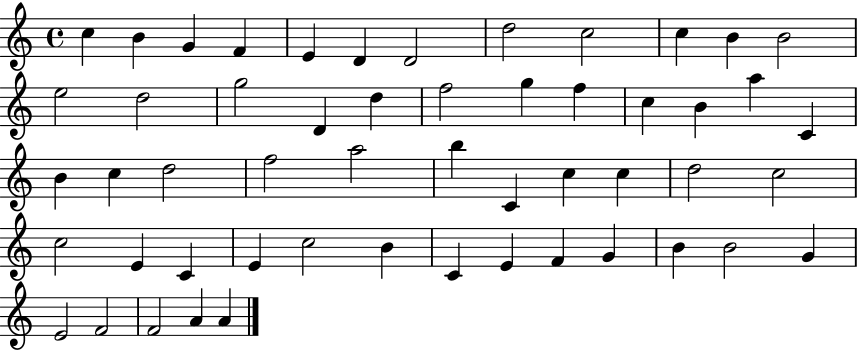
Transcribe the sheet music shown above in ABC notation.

X:1
T:
M:C
L:1/8
K:C
c2 B2 G2 F2 | E2 D2 D4 | d4 c4 | c2 B2 B4 |
e4 d4 | g4 D2 d2 | f4 g2 f2 | c2 B2 a2 C2 |
B2 c2 d4 | f4 a4 | b2 C2 c2 c2 | d4 c4 |
c4 E2 C2 | E2 c4 B2 | C2 E2 F2 G2 | B2 B4 G2 |
E4 F4 | F4 A2 A2 |]